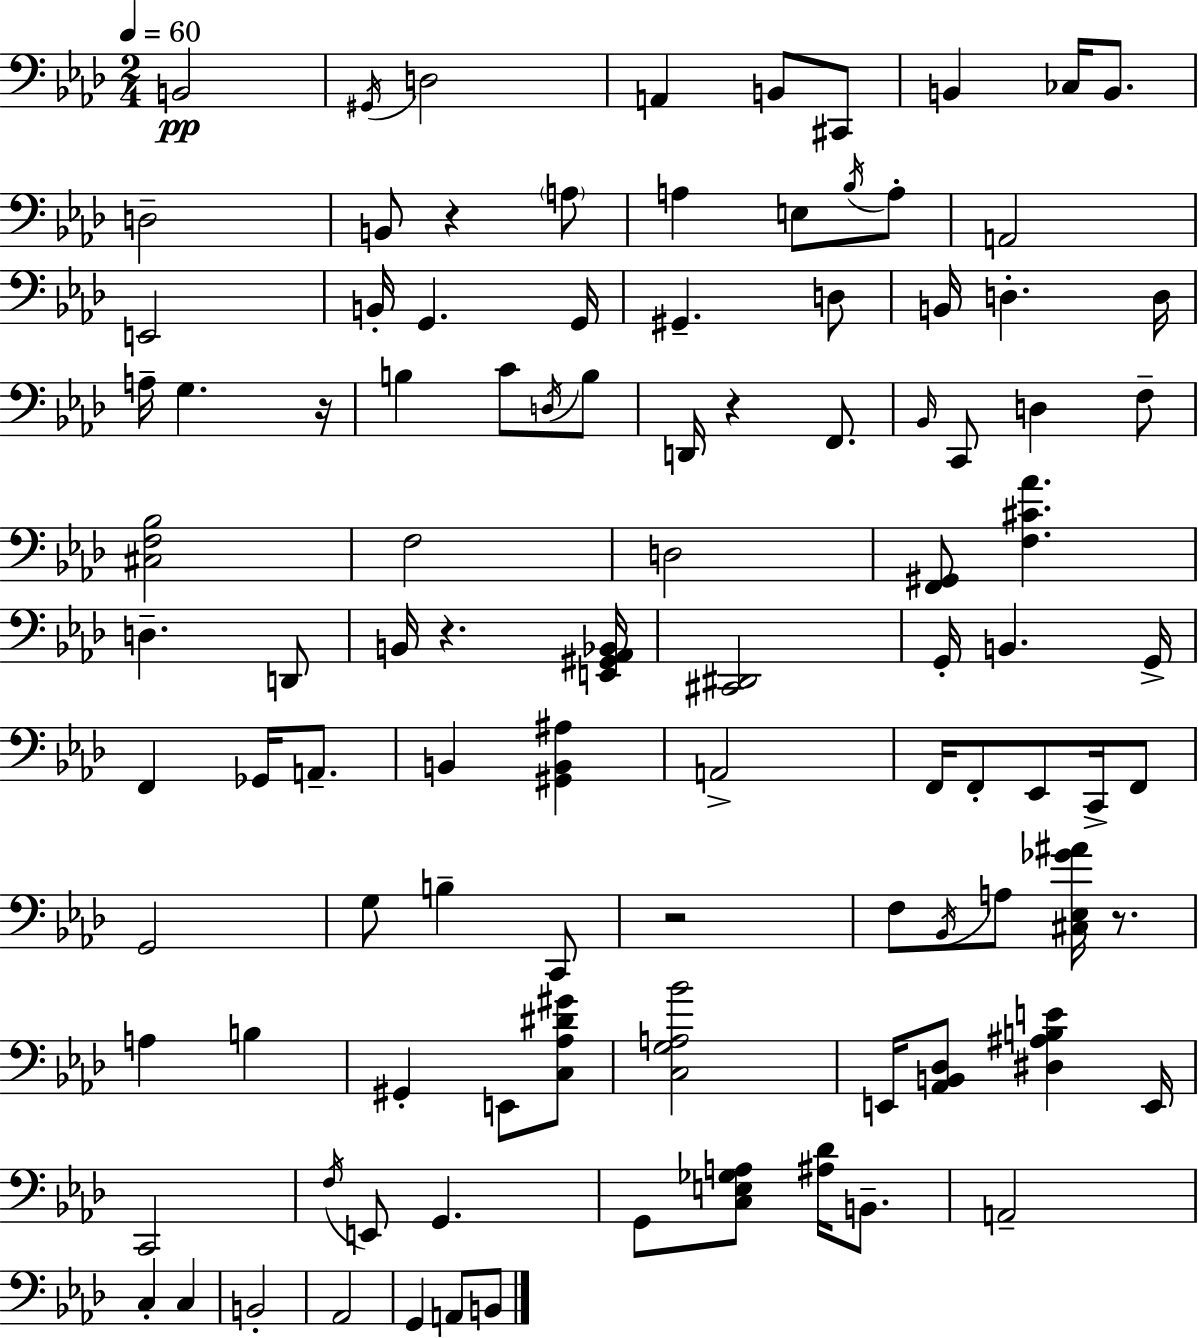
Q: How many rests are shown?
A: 6